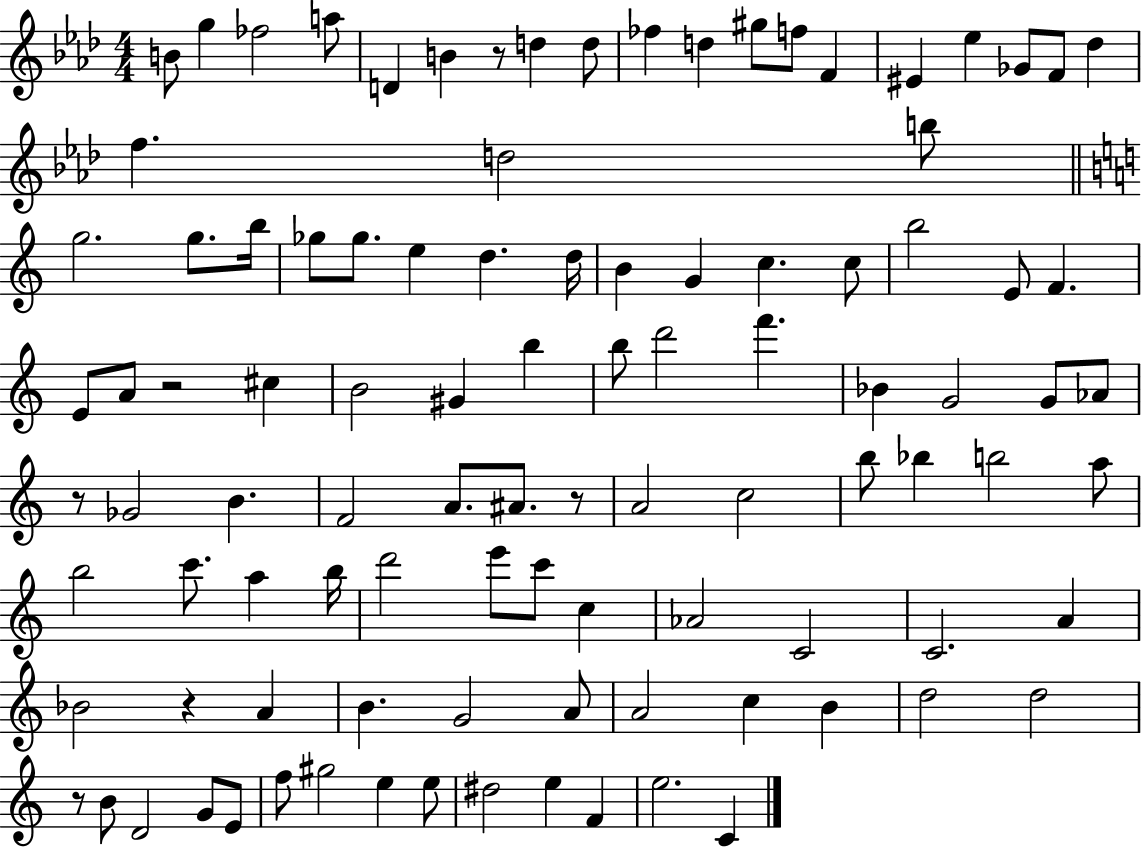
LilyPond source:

{
  \clef treble
  \numericTimeSignature
  \time 4/4
  \key aes \major
  b'8 g''4 fes''2 a''8 | d'4 b'4 r8 d''4 d''8 | fes''4 d''4 gis''8 f''8 f'4 | eis'4 ees''4 ges'8 f'8 des''4 | \break f''4. d''2 b''8 | \bar "||" \break \key c \major g''2. g''8. b''16 | ges''8 ges''8. e''4 d''4. d''16 | b'4 g'4 c''4. c''8 | b''2 e'8 f'4. | \break e'8 a'8 r2 cis''4 | b'2 gis'4 b''4 | b''8 d'''2 f'''4. | bes'4 g'2 g'8 aes'8 | \break r8 ges'2 b'4. | f'2 a'8. ais'8. r8 | a'2 c''2 | b''8 bes''4 b''2 a''8 | \break b''2 c'''8. a''4 b''16 | d'''2 e'''8 c'''8 c''4 | aes'2 c'2 | c'2. a'4 | \break bes'2 r4 a'4 | b'4. g'2 a'8 | a'2 c''4 b'4 | d''2 d''2 | \break r8 b'8 d'2 g'8 e'8 | f''8 gis''2 e''4 e''8 | dis''2 e''4 f'4 | e''2. c'4 | \break \bar "|."
}